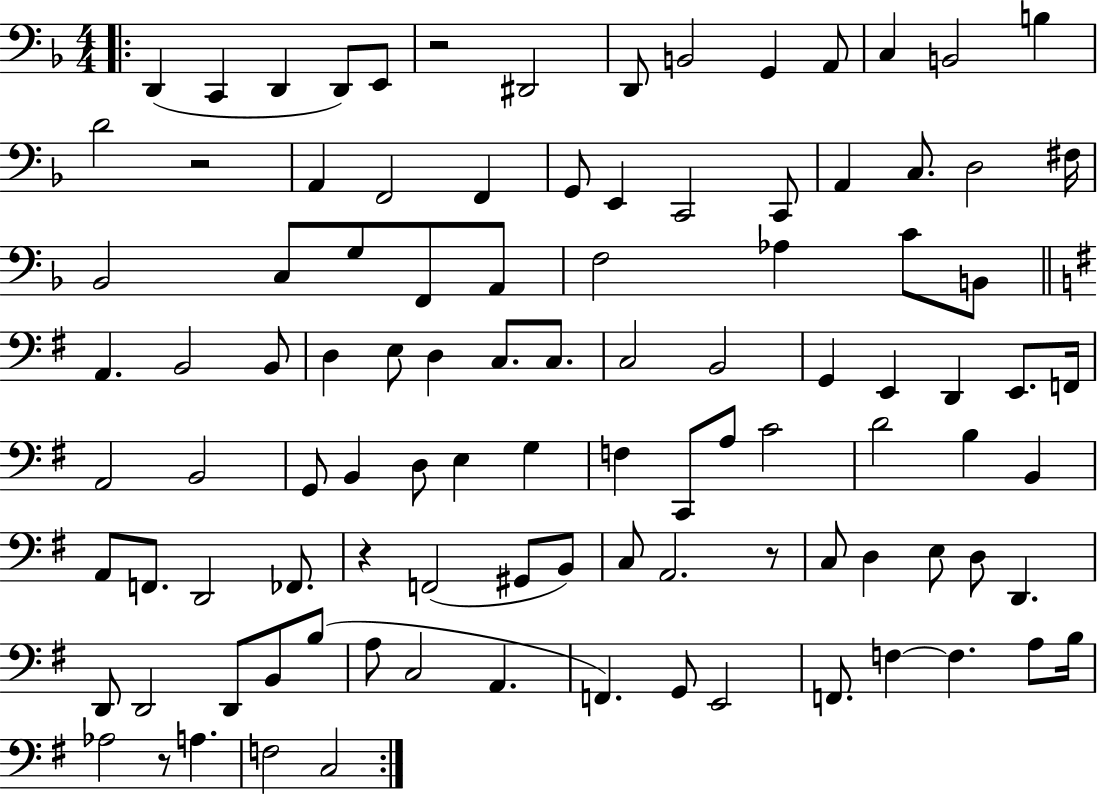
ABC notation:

X:1
T:
M:4/4
L:1/8
K:F clef=bass
|: (D,,2 C,,2 D,,2 D,,) E,, | z4 ^D,,4 | D,, =B,,4 G,,2 A,, | C,2 =B,,4 =B,2 |
D4 z4 | A,,2 F,,4 F,,2 | G,, E,,2 C,,4 C,, | A,,2 C,3/2 D,4 ^F,/2 |
B,,4 C, G, F,, A,, | F,4 _A,2 C =B,, ||
K:Em clef=bass
A,,3 B,,4 B,, | D,2 E, D,2 C,3/2 C,3/2 | C,4 B,,4 | G,,2 E,,2 D,,2 E,,3/2 =F,,/2 |
A,,4 B,,4 | G,, B,,2 D, E,2 G,2 | =F,2 C,, A, C4 | D4 B,2 B,,2 |
A,, =F,,3/2 D,,4 _F,,3/2 | z2 (=F,,4 ^G,, B,,) | C, A,,6 z | C, D,2 E, D, D,,3 |
D,, D,,4 D,, B,, (B, | A, C,4 A,,3 | =F,,3) G,, E,,4 | =F,,3/2 =F,2- =F,3 A, B,/2 |
_A,4 z =A,3 | =F,4 C,4 :|